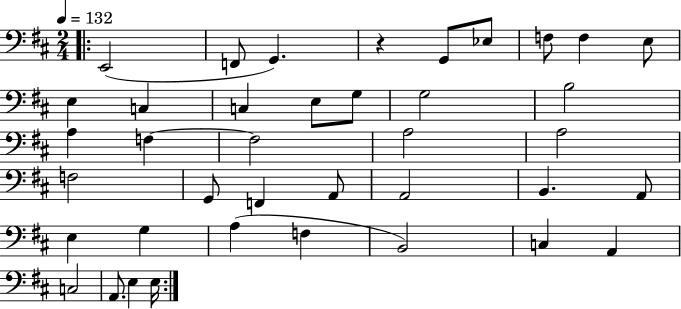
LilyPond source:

{
  \clef bass
  \numericTimeSignature
  \time 2/4
  \key d \major
  \tempo 4 = 132
  \repeat volta 2 { \bar ".|:" e,2( | f,8 g,4.) | r4 g,8 ees8 | f8 f4 e8 | \break e4 c4 | c4 e8 g8 | g2 | b2 | \break a4 f4~ | f2 | a2 | a2 | \break f2 | g,8 f,4 a,8 | a,2 | b,4. a,8 | \break e4 g4 | a4( f4 | b,2) | c4 a,4 | \break c2 | a,8. e4 e16 | }
}